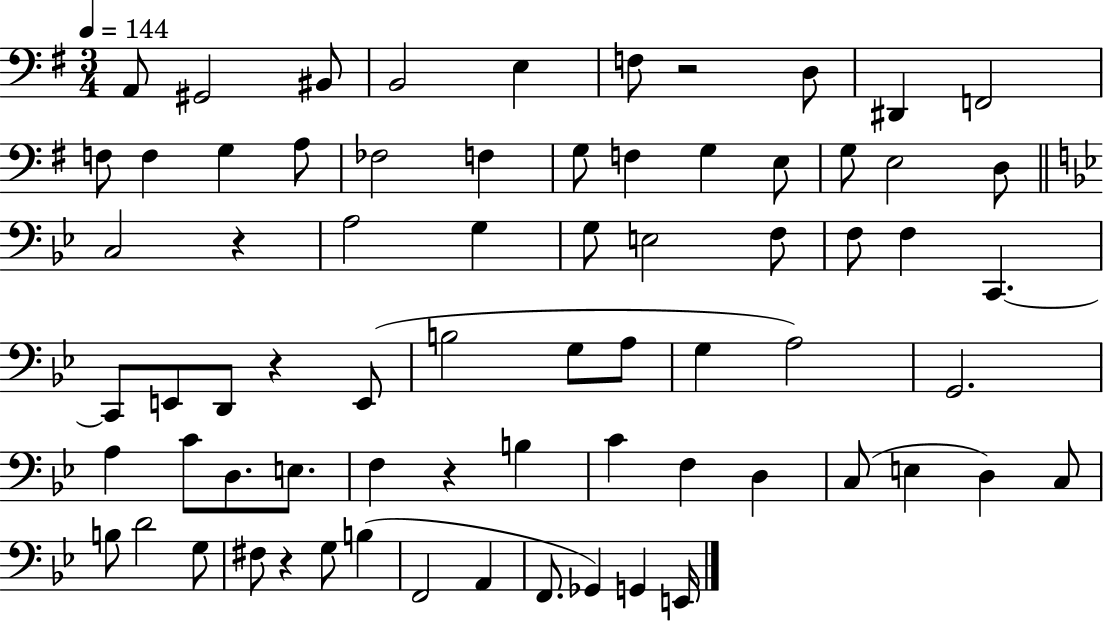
A2/e G#2/h B#2/e B2/h E3/q F3/e R/h D3/e D#2/q F2/h F3/e F3/q G3/q A3/e Fb3/h F3/q G3/e F3/q G3/q E3/e G3/e E3/h D3/e C3/h R/q A3/h G3/q G3/e E3/h F3/e F3/e F3/q C2/q. C2/e E2/e D2/e R/q E2/e B3/h G3/e A3/e G3/q A3/h G2/h. A3/q C4/e D3/e. E3/e. F3/q R/q B3/q C4/q F3/q D3/q C3/e E3/q D3/q C3/e B3/e D4/h G3/e F#3/e R/q G3/e B3/q F2/h A2/q F2/e. Gb2/q G2/q E2/s